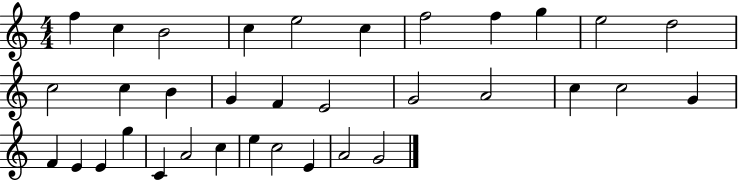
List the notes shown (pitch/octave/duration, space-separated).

F5/q C5/q B4/h C5/q E5/h C5/q F5/h F5/q G5/q E5/h D5/h C5/h C5/q B4/q G4/q F4/q E4/h G4/h A4/h C5/q C5/h G4/q F4/q E4/q E4/q G5/q C4/q A4/h C5/q E5/q C5/h E4/q A4/h G4/h